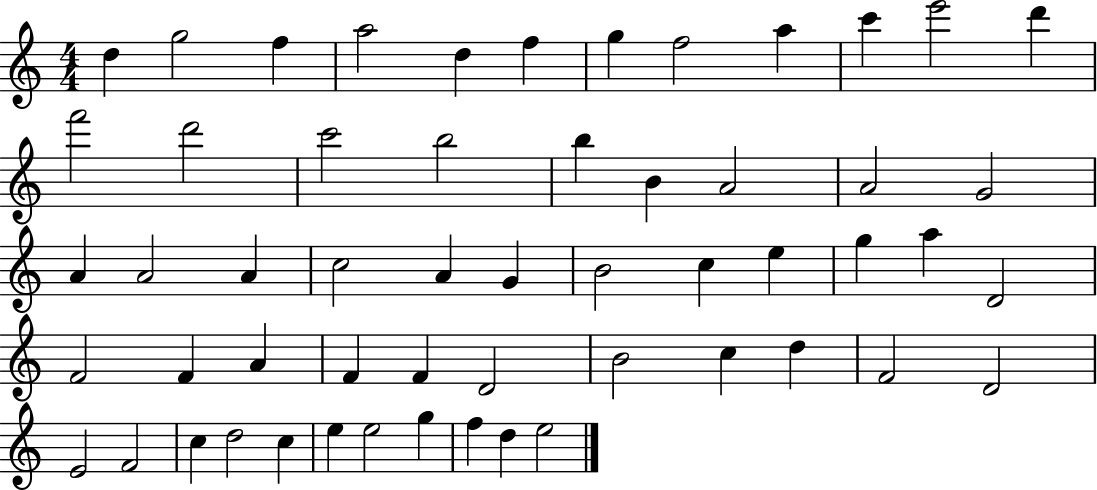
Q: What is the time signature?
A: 4/4